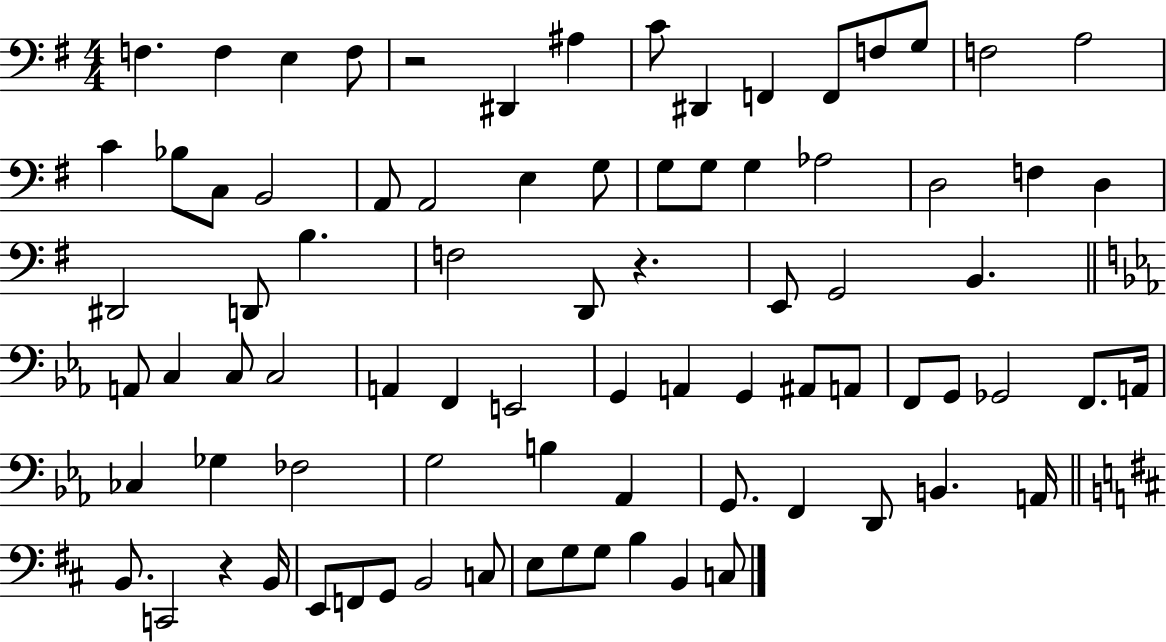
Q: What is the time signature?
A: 4/4